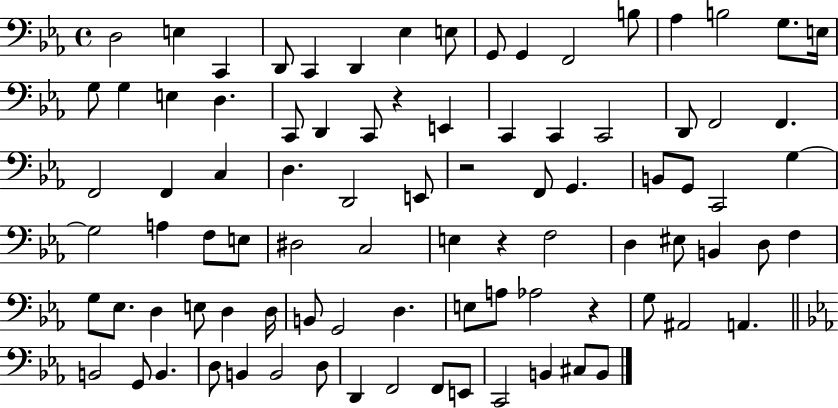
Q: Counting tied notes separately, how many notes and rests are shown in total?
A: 89